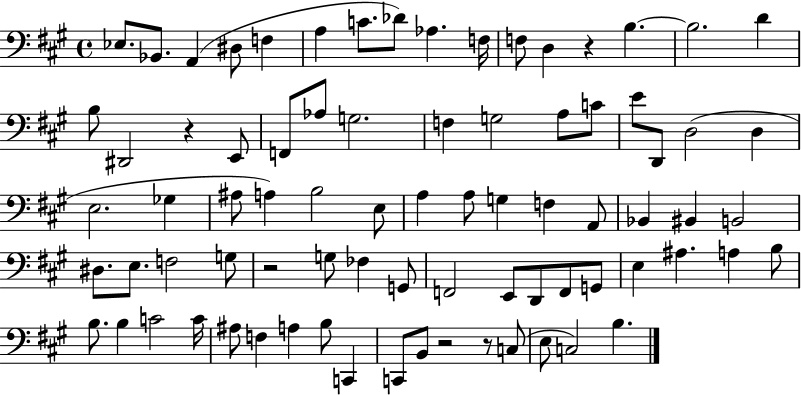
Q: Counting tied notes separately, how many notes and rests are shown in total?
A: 79